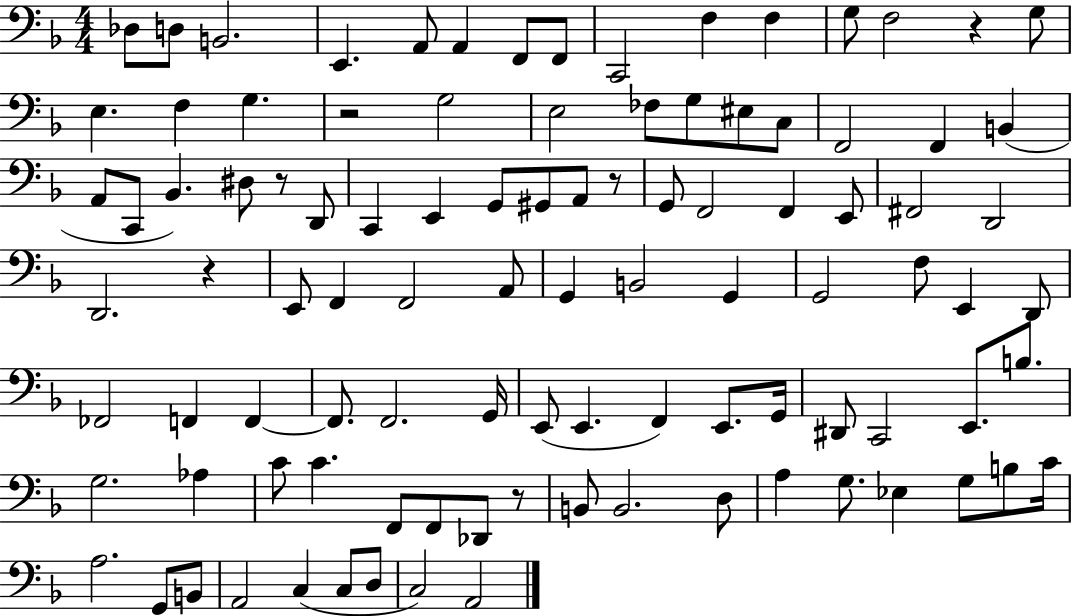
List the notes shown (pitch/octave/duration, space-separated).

Db3/e D3/e B2/h. E2/q. A2/e A2/q F2/e F2/e C2/h F3/q F3/q G3/e F3/h R/q G3/e E3/q. F3/q G3/q. R/h G3/h E3/h Fb3/e G3/e E#3/e C3/e F2/h F2/q B2/q A2/e C2/e Bb2/q. D#3/e R/e D2/e C2/q E2/q G2/e G#2/e A2/e R/e G2/e F2/h F2/q E2/e F#2/h D2/h D2/h. R/q E2/e F2/q F2/h A2/e G2/q B2/h G2/q G2/h F3/e E2/q D2/e Fb2/h F2/q F2/q F2/e. F2/h. G2/s E2/e E2/q. F2/q E2/e. G2/s D#2/e C2/h E2/e. B3/e. G3/h. Ab3/q C4/e C4/q. F2/e F2/e Db2/e R/e B2/e B2/h. D3/e A3/q G3/e. Eb3/q G3/e B3/e C4/s A3/h. G2/e B2/e A2/h C3/q C3/e D3/e C3/h A2/h